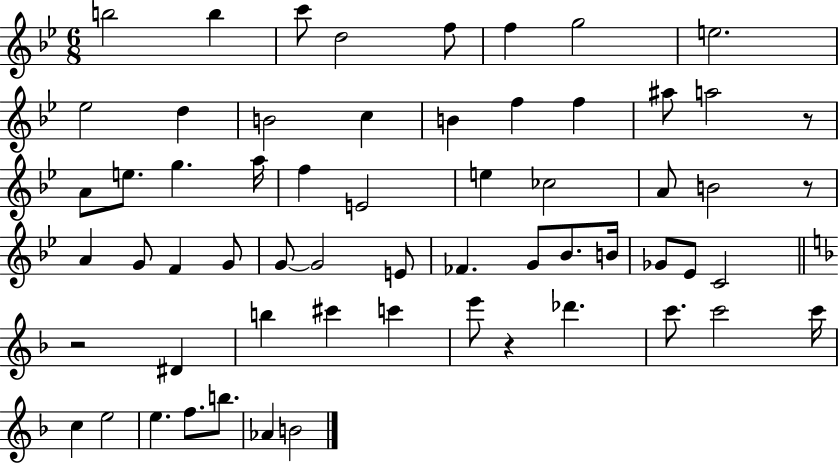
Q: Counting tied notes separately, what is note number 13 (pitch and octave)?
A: B4